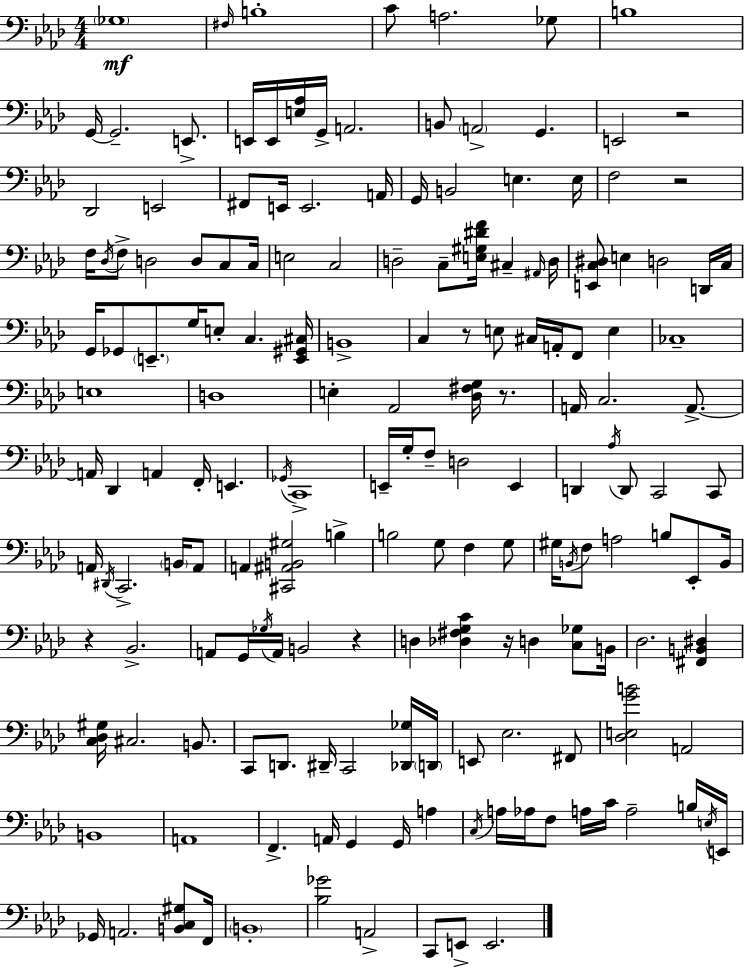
{
  \clef bass
  \numericTimeSignature
  \time 4/4
  \key aes \major
  \parenthesize ges1\mf | \grace { fis16 } b1-. | c'8 a2. ges8 | b1 | \break g,16~ g,2.-- e,8.-> | e,16 e,16 <e aes>16 g,16-> a,2. | b,8 \parenthesize a,2-> g,4. | e,2 r2 | \break des,2 e,2 | fis,8 e,16 e,2. a,16 | g,16 b,2 e4. e16 | f2 r2 | \break f16 \acciaccatura { des16 } f8-> d2 d8 c8 c16 | e2 c2 | d2-- c8-- <e gis dis' f'>16 cis4-- \grace { ais,16 } d16 | <e, c dis>8 e4 d2 d,16 c16 | \break g,16 ges,8 \parenthesize e,8.-- g16 e8-. c4. <e, gis, cis>16 | b,1-> | c4 r8 e8 cis16 a,16-. f,8 e4 | ces1-- | \break e1 | d1 | e4-. aes,2 <des fis g>16 r8. | a,16 c2. a,8.->~ | \break a,16 des,4 a,4 f,16-. e,4. | \acciaccatura { ges,16 } c,1-> | e,16-- g16-. f8-- d2 e,4 | d,4 \acciaccatura { aes16 } d,8 c,2 c,8 | \break a,16 \acciaccatura { dis,16 } c,2.-> \parenthesize b,16 a,8 | a,4 <cis, ais, b, gis>2 b4-> | b2 g8 f4 g8 | gis16 \acciaccatura { b,16 } f8 a2 b8 ees,8-. b,16 | \break r4 bes,2.-> | a,8 g,16 \acciaccatura { ges16 } a,16 b,2 r4 | d4 <des fis g c'>4 r16 d4 <c ges>8 b,16 | des2. <fis, b, dis>4 | \break <c des gis>16 cis2. b,8. | c,8 d,8. dis,16-- c,2 <des, ges>16 \parenthesize d,16 | e,8 ees2. fis,8 | <des e g' b'>2 a,2 | \break b,1 | a,1 | f,4.-> a,16 g,4 g,16 a4 | \acciaccatura { c16 } a16 aes16 f8 a16 c'16 a2-- b16 \acciaccatura { e16 } e,16 | \break ges,16 a,2. <b, c gis>8 f,16 | \parenthesize b,1-. | <bes ges'>2 a,2-> | c,8 e,8-> e,2. | \break \bar "|."
}